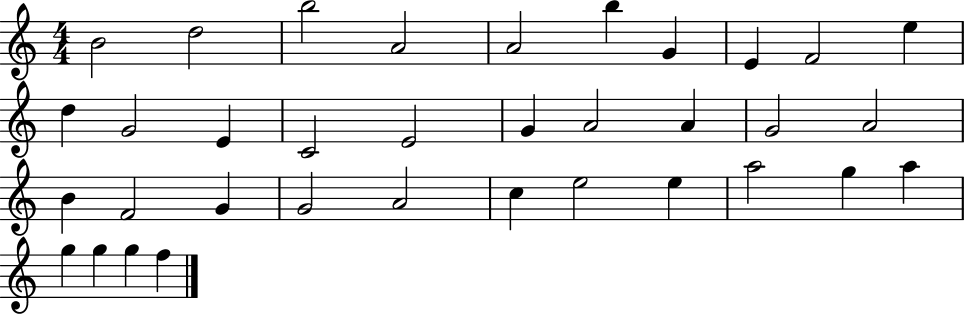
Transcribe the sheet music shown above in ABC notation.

X:1
T:
M:4/4
L:1/8
K:C
B4 d4 | b4 A4 | A4 b2 G2 | E2 F4 e2 |
d2 G4 E2 | C4 E4 | G2 A4 A2 | G4 A4 |
B2 F4 G2 | G4 A4 | c2 e4 e2 | a4 g2 a2 |
g2 g2 g2 f2 |]